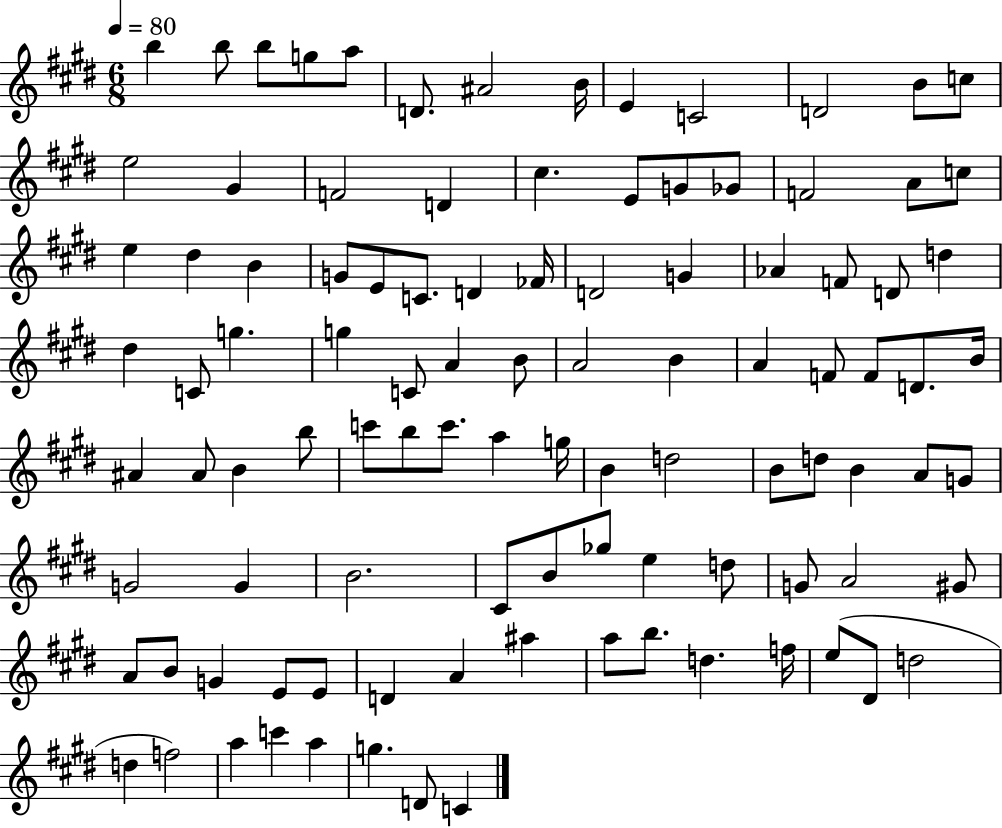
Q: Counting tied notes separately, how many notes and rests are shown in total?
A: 102